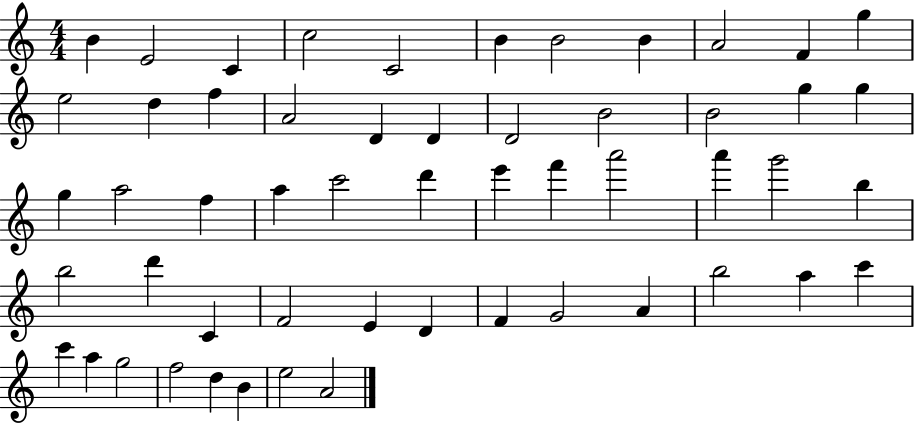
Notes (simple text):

B4/q E4/h C4/q C5/h C4/h B4/q B4/h B4/q A4/h F4/q G5/q E5/h D5/q F5/q A4/h D4/q D4/q D4/h B4/h B4/h G5/q G5/q G5/q A5/h F5/q A5/q C6/h D6/q E6/q F6/q A6/h A6/q G6/h B5/q B5/h D6/q C4/q F4/h E4/q D4/q F4/q G4/h A4/q B5/h A5/q C6/q C6/q A5/q G5/h F5/h D5/q B4/q E5/h A4/h